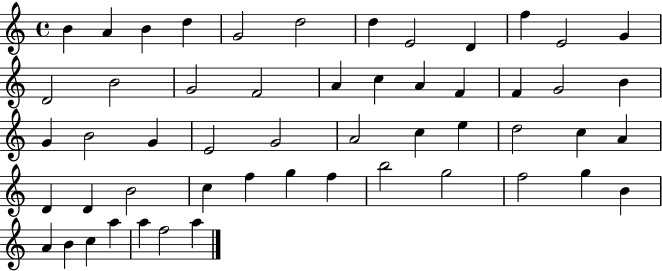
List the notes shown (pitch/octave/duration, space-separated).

B4/q A4/q B4/q D5/q G4/h D5/h D5/q E4/h D4/q F5/q E4/h G4/q D4/h B4/h G4/h F4/h A4/q C5/q A4/q F4/q F4/q G4/h B4/q G4/q B4/h G4/q E4/h G4/h A4/h C5/q E5/q D5/h C5/q A4/q D4/q D4/q B4/h C5/q F5/q G5/q F5/q B5/h G5/h F5/h G5/q B4/q A4/q B4/q C5/q A5/q A5/q F5/h A5/q